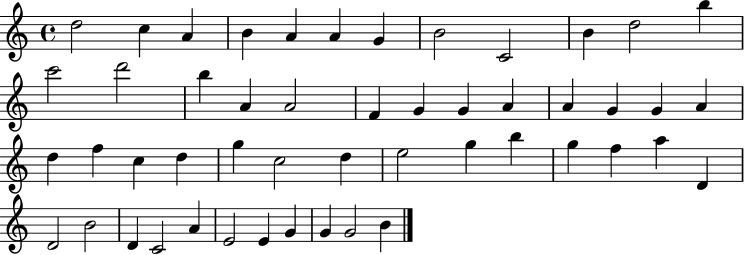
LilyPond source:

{
  \clef treble
  \time 4/4
  \defaultTimeSignature
  \key c \major
  d''2 c''4 a'4 | b'4 a'4 a'4 g'4 | b'2 c'2 | b'4 d''2 b''4 | \break c'''2 d'''2 | b''4 a'4 a'2 | f'4 g'4 g'4 a'4 | a'4 g'4 g'4 a'4 | \break d''4 f''4 c''4 d''4 | g''4 c''2 d''4 | e''2 g''4 b''4 | g''4 f''4 a''4 d'4 | \break d'2 b'2 | d'4 c'2 a'4 | e'2 e'4 g'4 | g'4 g'2 b'4 | \break \bar "|."
}